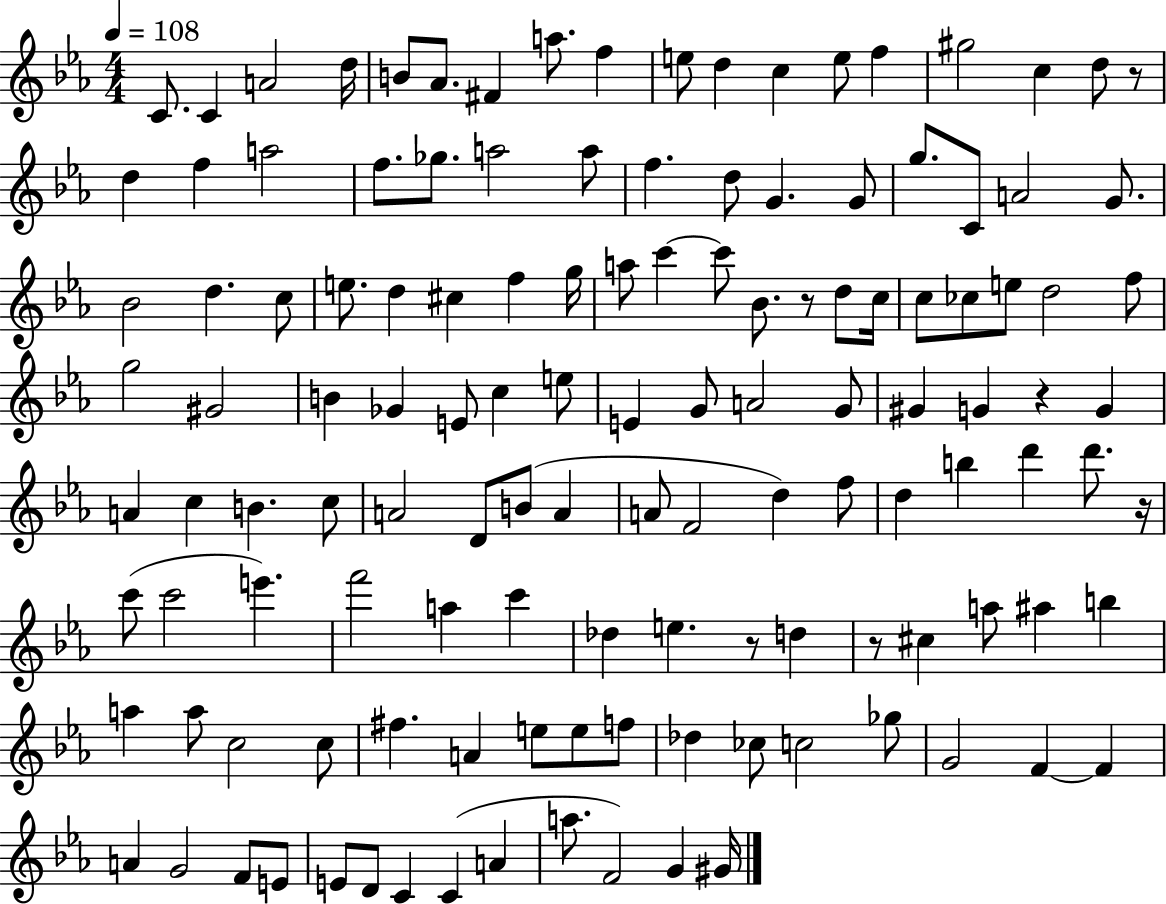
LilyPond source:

{
  \clef treble
  \numericTimeSignature
  \time 4/4
  \key ees \major
  \tempo 4 = 108
  c'8. c'4 a'2 d''16 | b'8 aes'8. fis'4 a''8. f''4 | e''8 d''4 c''4 e''8 f''4 | gis''2 c''4 d''8 r8 | \break d''4 f''4 a''2 | f''8. ges''8. a''2 a''8 | f''4. d''8 g'4. g'8 | g''8. c'8 a'2 g'8. | \break bes'2 d''4. c''8 | e''8. d''4 cis''4 f''4 g''16 | a''8 c'''4~ c'''8 bes'8. r8 d''8 c''16 | c''8 ces''8 e''8 d''2 f''8 | \break g''2 gis'2 | b'4 ges'4 e'8 c''4 e''8 | e'4 g'8 a'2 g'8 | gis'4 g'4 r4 g'4 | \break a'4 c''4 b'4. c''8 | a'2 d'8 b'8( a'4 | a'8 f'2 d''4) f''8 | d''4 b''4 d'''4 d'''8. r16 | \break c'''8( c'''2 e'''4.) | f'''2 a''4 c'''4 | des''4 e''4. r8 d''4 | r8 cis''4 a''8 ais''4 b''4 | \break a''4 a''8 c''2 c''8 | fis''4. a'4 e''8 e''8 f''8 | des''4 ces''8 c''2 ges''8 | g'2 f'4~ f'4 | \break a'4 g'2 f'8 e'8 | e'8 d'8 c'4 c'4( a'4 | a''8. f'2) g'4 gis'16 | \bar "|."
}